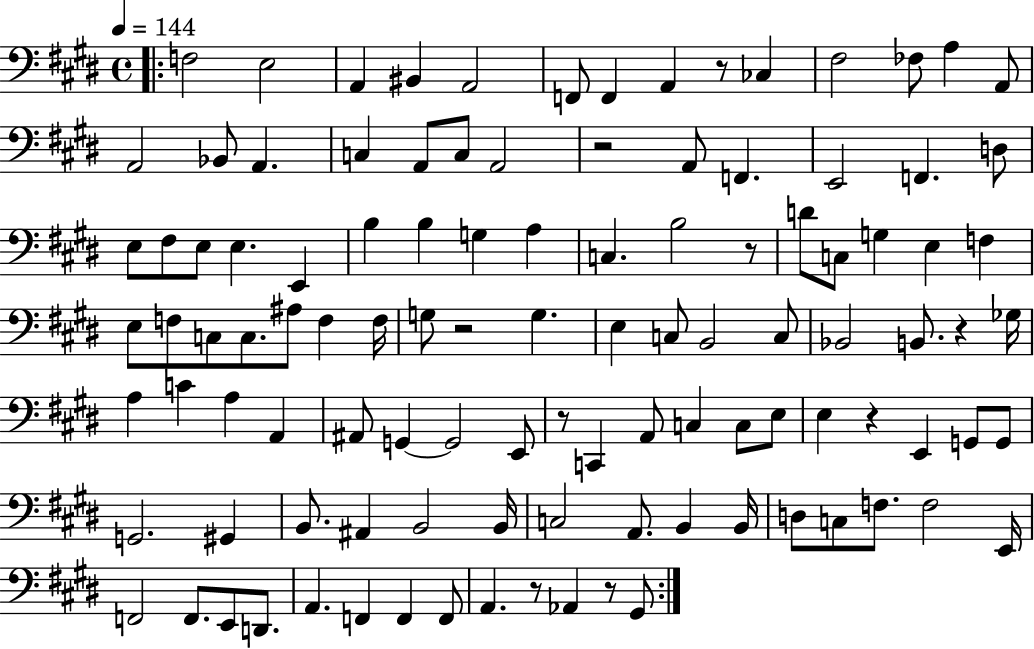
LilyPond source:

{
  \clef bass
  \time 4/4
  \defaultTimeSignature
  \key e \major
  \tempo 4 = 144
  \repeat volta 2 { \bar ".|:" f2 e2 | a,4 bis,4 a,2 | f,8 f,4 a,4 r8 ces4 | fis2 fes8 a4 a,8 | \break a,2 bes,8 a,4. | c4 a,8 c8 a,2 | r2 a,8 f,4. | e,2 f,4. d8 | \break e8 fis8 e8 e4. e,4 | b4 b4 g4 a4 | c4. b2 r8 | d'8 c8 g4 e4 f4 | \break e8 f8 c8 c8. ais8 f4 f16 | g8 r2 g4. | e4 c8 b,2 c8 | bes,2 b,8. r4 ges16 | \break a4 c'4 a4 a,4 | ais,8 g,4~ g,2 e,8 | r8 c,4 a,8 c4 c8 e8 | e4 r4 e,4 g,8 g,8 | \break g,2. gis,4 | b,8. ais,4 b,2 b,16 | c2 a,8. b,4 b,16 | d8 c8 f8. f2 e,16 | \break f,2 f,8. e,8 d,8. | a,4. f,4 f,4 f,8 | a,4. r8 aes,4 r8 gis,8 | }
}